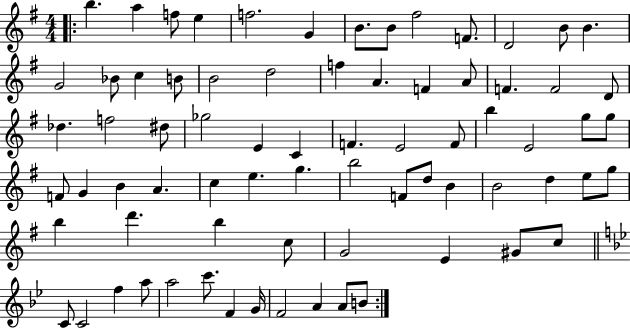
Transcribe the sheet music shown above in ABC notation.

X:1
T:
M:4/4
L:1/8
K:G
|: b3 a2 =f e2 | =f6 G2 | B3/2 B f4 =F3/2 | D4 B B3 |
G4 _B c2 =B | B4 d4 | =f2 A3 =F2 A | =F3 =F4 D |
_d3 =f4 ^d | _g4 E2 C2 | =F3 E4 =F | b2 E4 g g |
=F G2 B2 A3 | c2 e3 g3 | b4 =F d B2 | B4 d2 e g |
b2 d'3 b2 c | G4 E2 ^G c ||
K:Gm
C C4 f2 a | a4 c'3/2 F2 G/2 | F4 A2 A =B :|